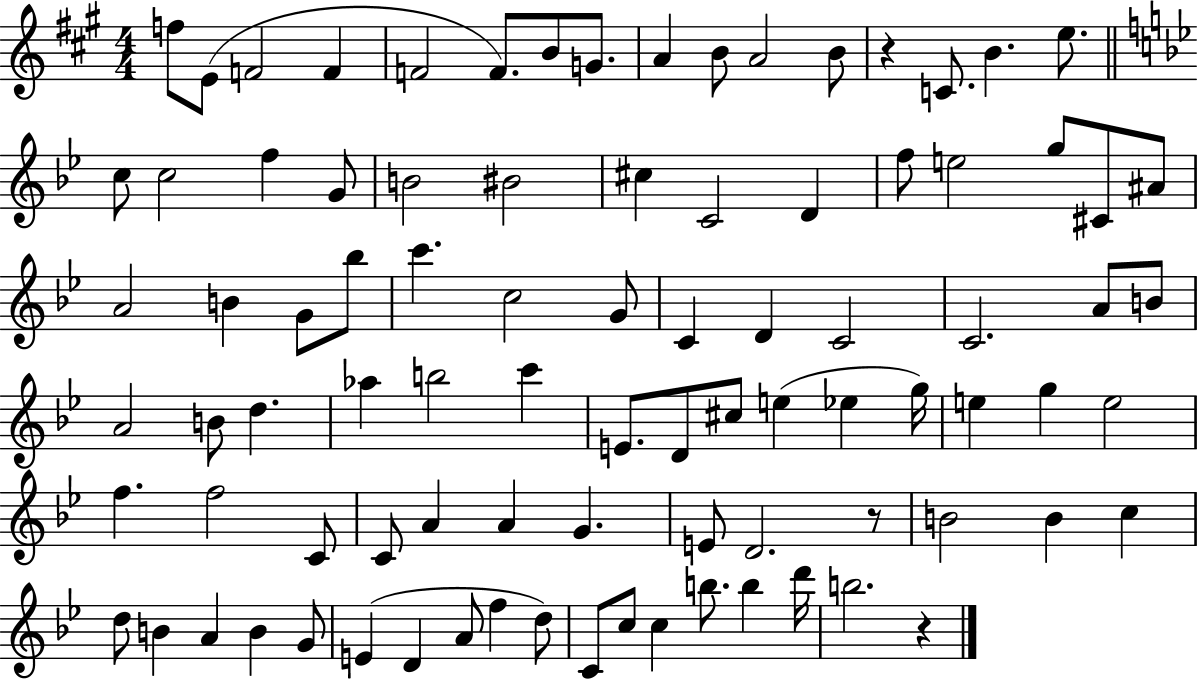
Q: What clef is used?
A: treble